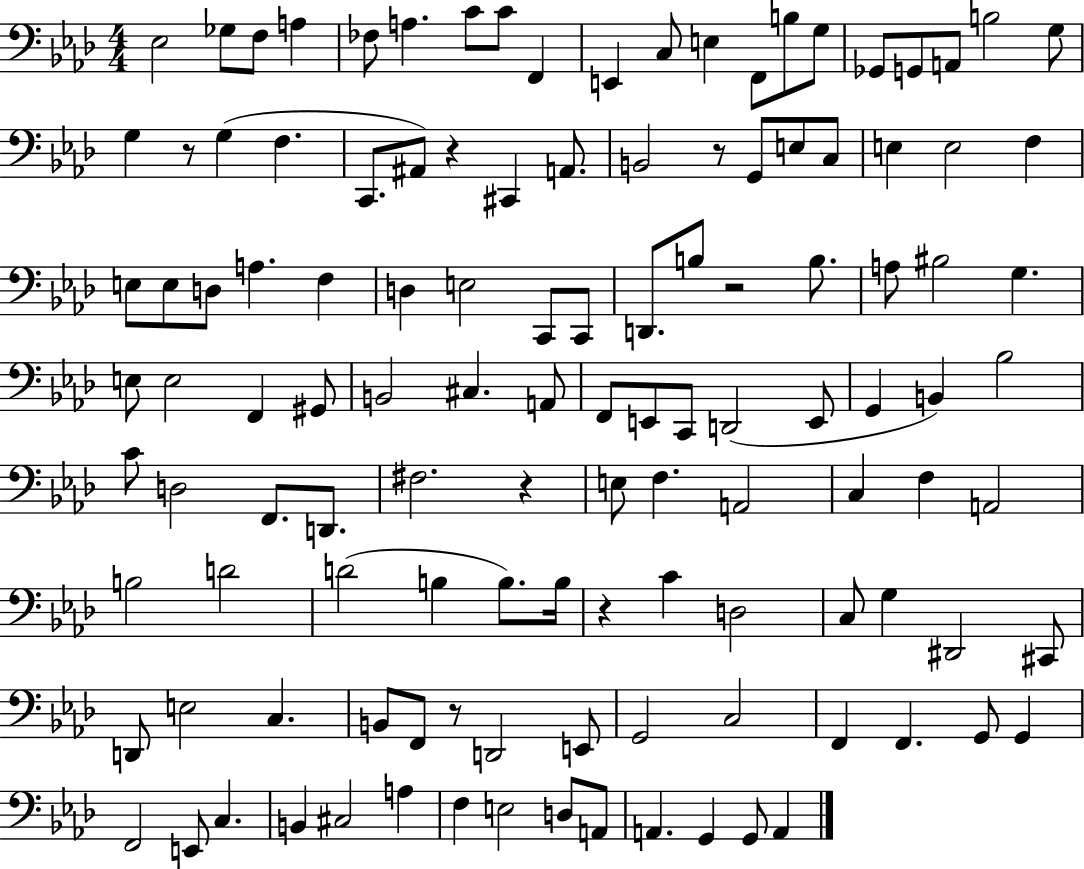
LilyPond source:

{
  \clef bass
  \numericTimeSignature
  \time 4/4
  \key aes \major
  ees2 ges8 f8 a4 | fes8 a4. c'8 c'8 f,4 | e,4 c8 e4 f,8 b8 g8 | ges,8 g,8 a,8 b2 g8 | \break g4 r8 g4( f4. | c,8. ais,8) r4 cis,4 a,8. | b,2 r8 g,8 e8 c8 | e4 e2 f4 | \break e8 e8 d8 a4. f4 | d4 e2 c,8 c,8 | d,8. b8 r2 b8. | a8 bis2 g4. | \break e8 e2 f,4 gis,8 | b,2 cis4. a,8 | f,8 e,8 c,8 d,2( e,8 | g,4 b,4) bes2 | \break c'8 d2 f,8. d,8. | fis2. r4 | e8 f4. a,2 | c4 f4 a,2 | \break b2 d'2 | d'2( b4 b8.) b16 | r4 c'4 d2 | c8 g4 dis,2 cis,8 | \break d,8 e2 c4. | b,8 f,8 r8 d,2 e,8 | g,2 c2 | f,4 f,4. g,8 g,4 | \break f,2 e,8 c4. | b,4 cis2 a4 | f4 e2 d8 a,8 | a,4. g,4 g,8 a,4 | \break \bar "|."
}